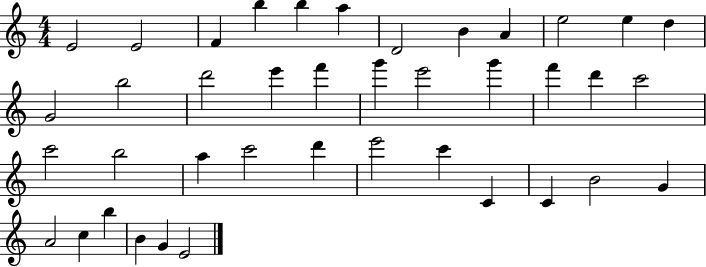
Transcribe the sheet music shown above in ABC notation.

X:1
T:
M:4/4
L:1/8
K:C
E4 E4 | F2 b2 b2 a2 | D4 B2 A2 | e4 e2 d2 |
G4 b4 | d'4 e'2 f'2 | g'2 e'4 g'2 | f'2 d'2 c'4 |
c'4 b4 | a2 c'4 d'2 | e'4 c'2 C2 | C2 B4 G2 |
A4 c2 b2 | B2 G2 E4 |]